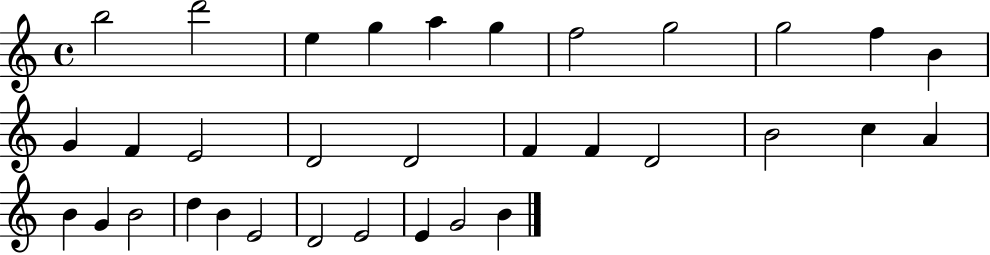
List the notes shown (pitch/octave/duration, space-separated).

B5/h D6/h E5/q G5/q A5/q G5/q F5/h G5/h G5/h F5/q B4/q G4/q F4/q E4/h D4/h D4/h F4/q F4/q D4/h B4/h C5/q A4/q B4/q G4/q B4/h D5/q B4/q E4/h D4/h E4/h E4/q G4/h B4/q